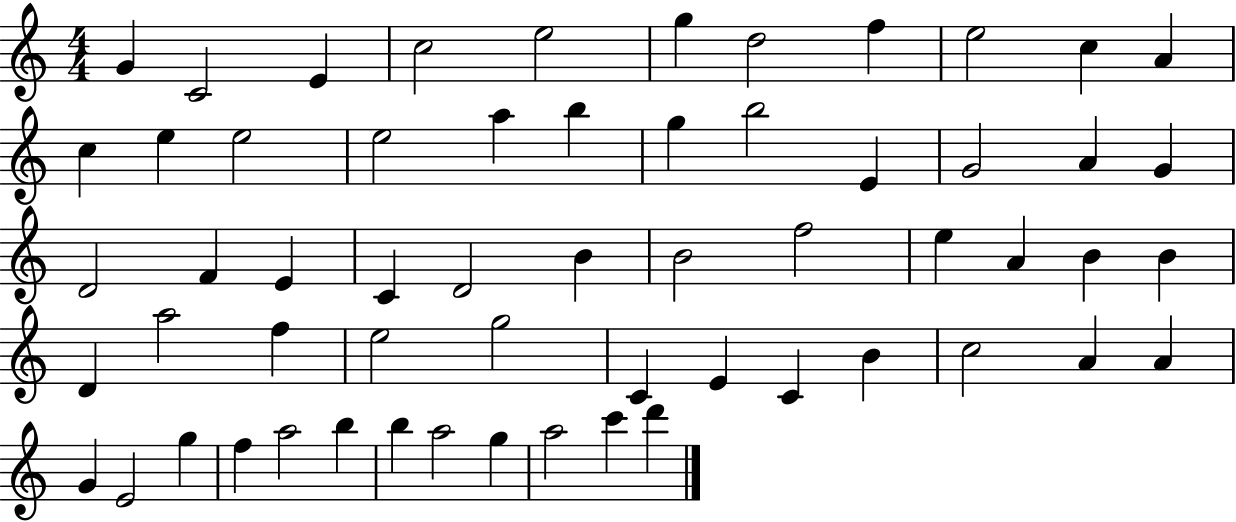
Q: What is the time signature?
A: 4/4